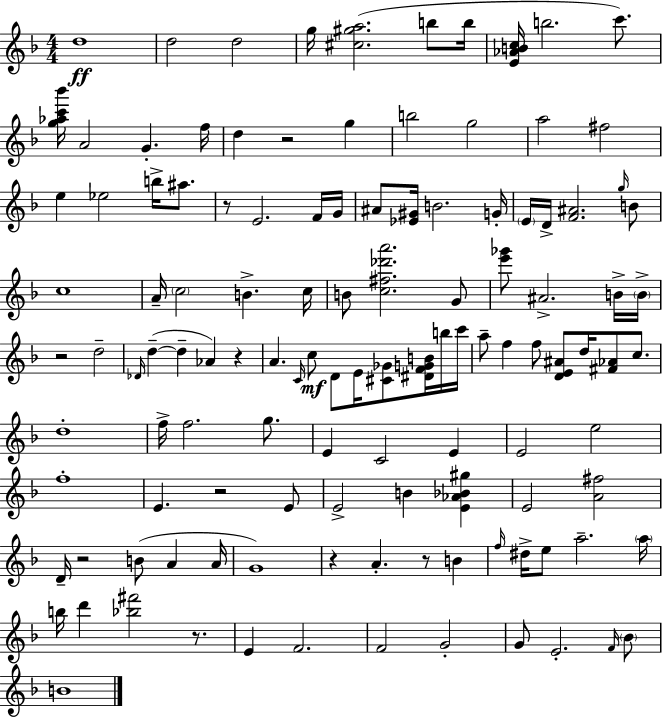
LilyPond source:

{
  \clef treble
  \numericTimeSignature
  \time 4/4
  \key d \minor
  d''1\ff | d''2 d''2 | g''16 <cis'' gis'' a''>2.( b''8 b''16 | <e' aes' b' c''>16 b''2. c'''8.) | \break <g'' aes'' c''' bes'''>16 a'2 g'4.-. f''16 | d''4 r2 g''4 | b''2 g''2 | a''2 fis''2 | \break e''4 ees''2 b''16-> ais''8. | r8 e'2. f'16 g'16 | ais'8 <ees' gis'>16 b'2. g'16-. | \parenthesize e'16 d'16-> <f' ais'>2. \grace { g''16 } b'8 | \break c''1 | a'16-- \parenthesize c''2 b'4.-> c''16 | b'8 <c'' fis'' des''' a'''>2. g'8 | <e''' ges'''>8 ais'2.-> b'16-> \parenthesize b'16-> | \break r2 d''2-- | \grace { des'16 }( d''4--~ d''4-- aes'4) r4 | a'4. \grace { c'16 } c''8\mf d'8 e'16 <cis' ges'>8 <dis' f' g' b'>16 b''16 c'''16 | a''8-- f''4 f''8 <d' e' ais'>8 d''16 <fis' aes'>8 c''8. | \break d''1-. | f''16-> f''2. g''8. | e'4 c'2 e'4 | e'2 e''2 | \break f''1-. | e'4. r2 e'8 | e'2-> b'4 <e' aes' bes' gis''>4 | e'2 <a' fis''>2 | \break d'16-- r2 b'8( a'4 a'16 | g'1) | r4 a'4.-. r8 b'4 | \grace { f''16 } dis''16-> e''8 a''2.-- \parenthesize a''16 | \break b''16 d'''4 <bes'' fis'''>2 r8. | e'4 f'2. | f'2 g'2-. | g'8 e'2.-. \grace { f'16 } \parenthesize bes'8 | \break b'1 | \bar "|."
}